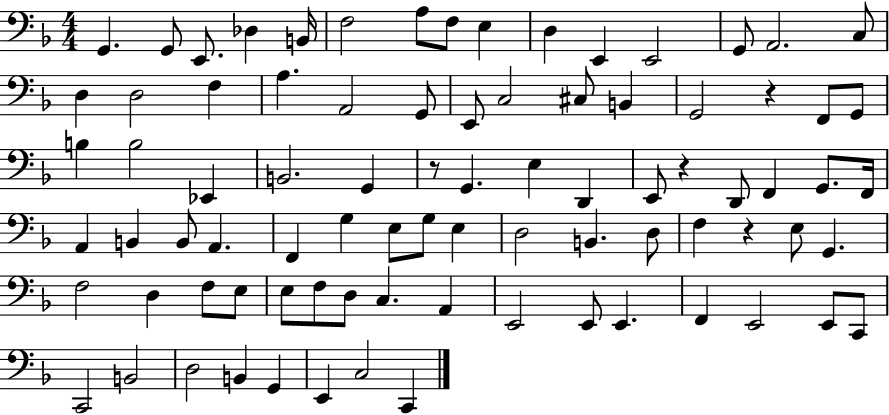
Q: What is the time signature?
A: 4/4